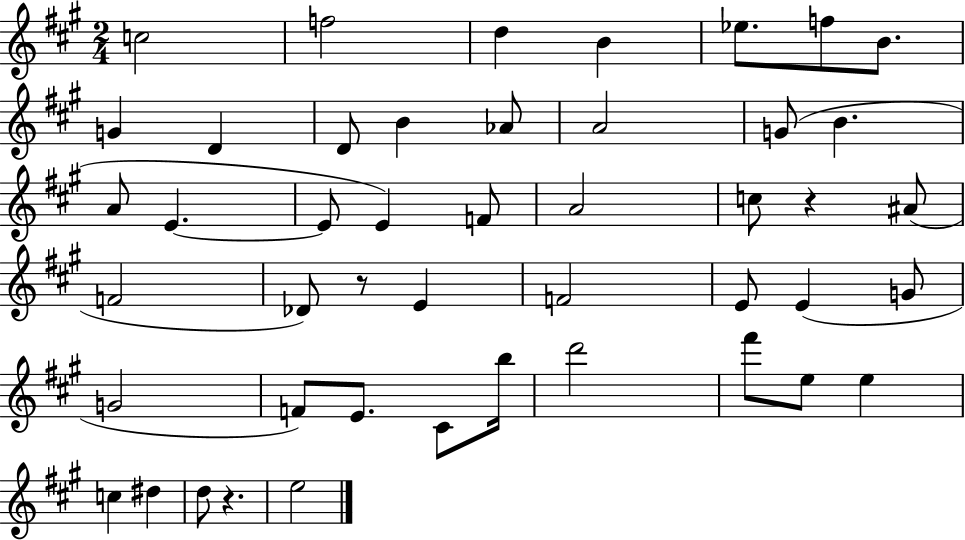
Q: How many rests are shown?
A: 3